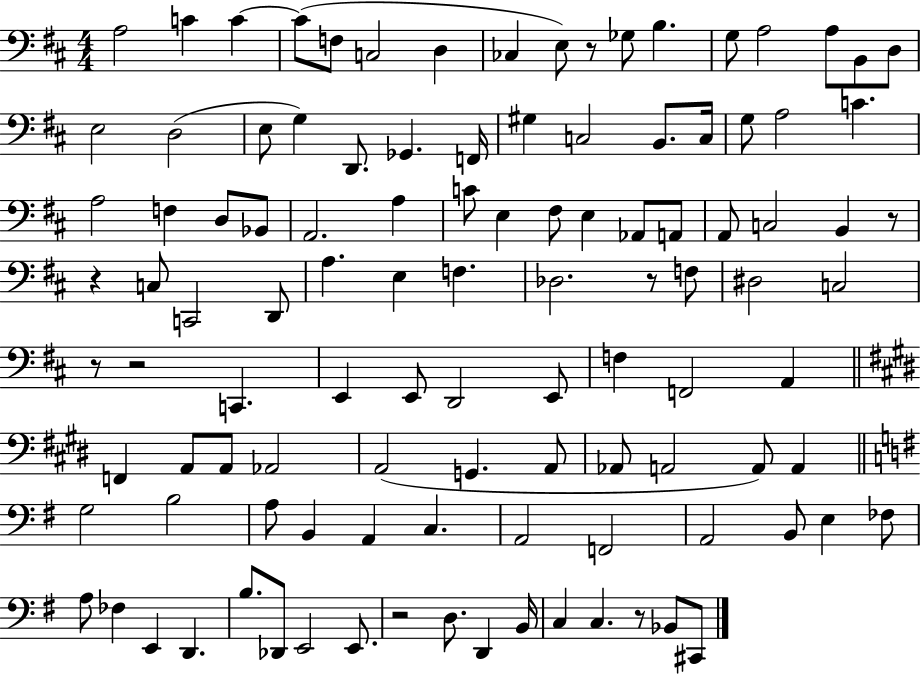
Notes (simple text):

A3/h C4/q C4/q C4/e F3/e C3/h D3/q Cb3/q E3/e R/e Gb3/e B3/q. G3/e A3/h A3/e B2/e D3/e E3/h D3/h E3/e G3/q D2/e. Gb2/q. F2/s G#3/q C3/h B2/e. C3/s G3/e A3/h C4/q. A3/h F3/q D3/e Bb2/e A2/h. A3/q C4/e E3/q F#3/e E3/q Ab2/e A2/e A2/e C3/h B2/q R/e R/q C3/e C2/h D2/e A3/q. E3/q F3/q. Db3/h. R/e F3/e D#3/h C3/h R/e R/h C2/q. E2/q E2/e D2/h E2/e F3/q F2/h A2/q F2/q A2/e A2/e Ab2/h A2/h G2/q. A2/e Ab2/e A2/h A2/e A2/q G3/h B3/h A3/e B2/q A2/q C3/q. A2/h F2/h A2/h B2/e E3/q Fb3/e A3/e Fb3/q E2/q D2/q. B3/e. Db2/e E2/h E2/e. R/h D3/e. D2/q B2/s C3/q C3/q. R/e Bb2/e C#2/e